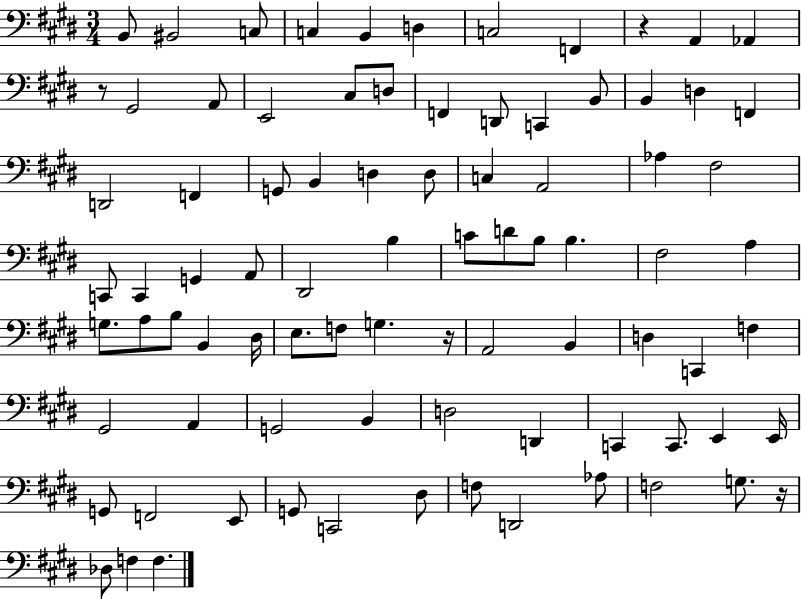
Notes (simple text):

B2/e B#2/h C3/e C3/q B2/q D3/q C3/h F2/q R/q A2/q Ab2/q R/e G#2/h A2/e E2/h C#3/e D3/e F2/q D2/e C2/q B2/e B2/q D3/q F2/q D2/h F2/q G2/e B2/q D3/q D3/e C3/q A2/h Ab3/q F#3/h C2/e C2/q G2/q A2/e D#2/h B3/q C4/e D4/e B3/e B3/q. F#3/h A3/q G3/e. A3/e B3/e B2/q D#3/s E3/e. F3/e G3/q. R/s A2/h B2/q D3/q C2/q F3/q G#2/h A2/q G2/h B2/q D3/h D2/q C2/q C2/e. E2/q E2/s G2/e F2/h E2/e G2/e C2/h D#3/e F3/e D2/h Ab3/e F3/h G3/e. R/s Db3/e F3/q F3/q.